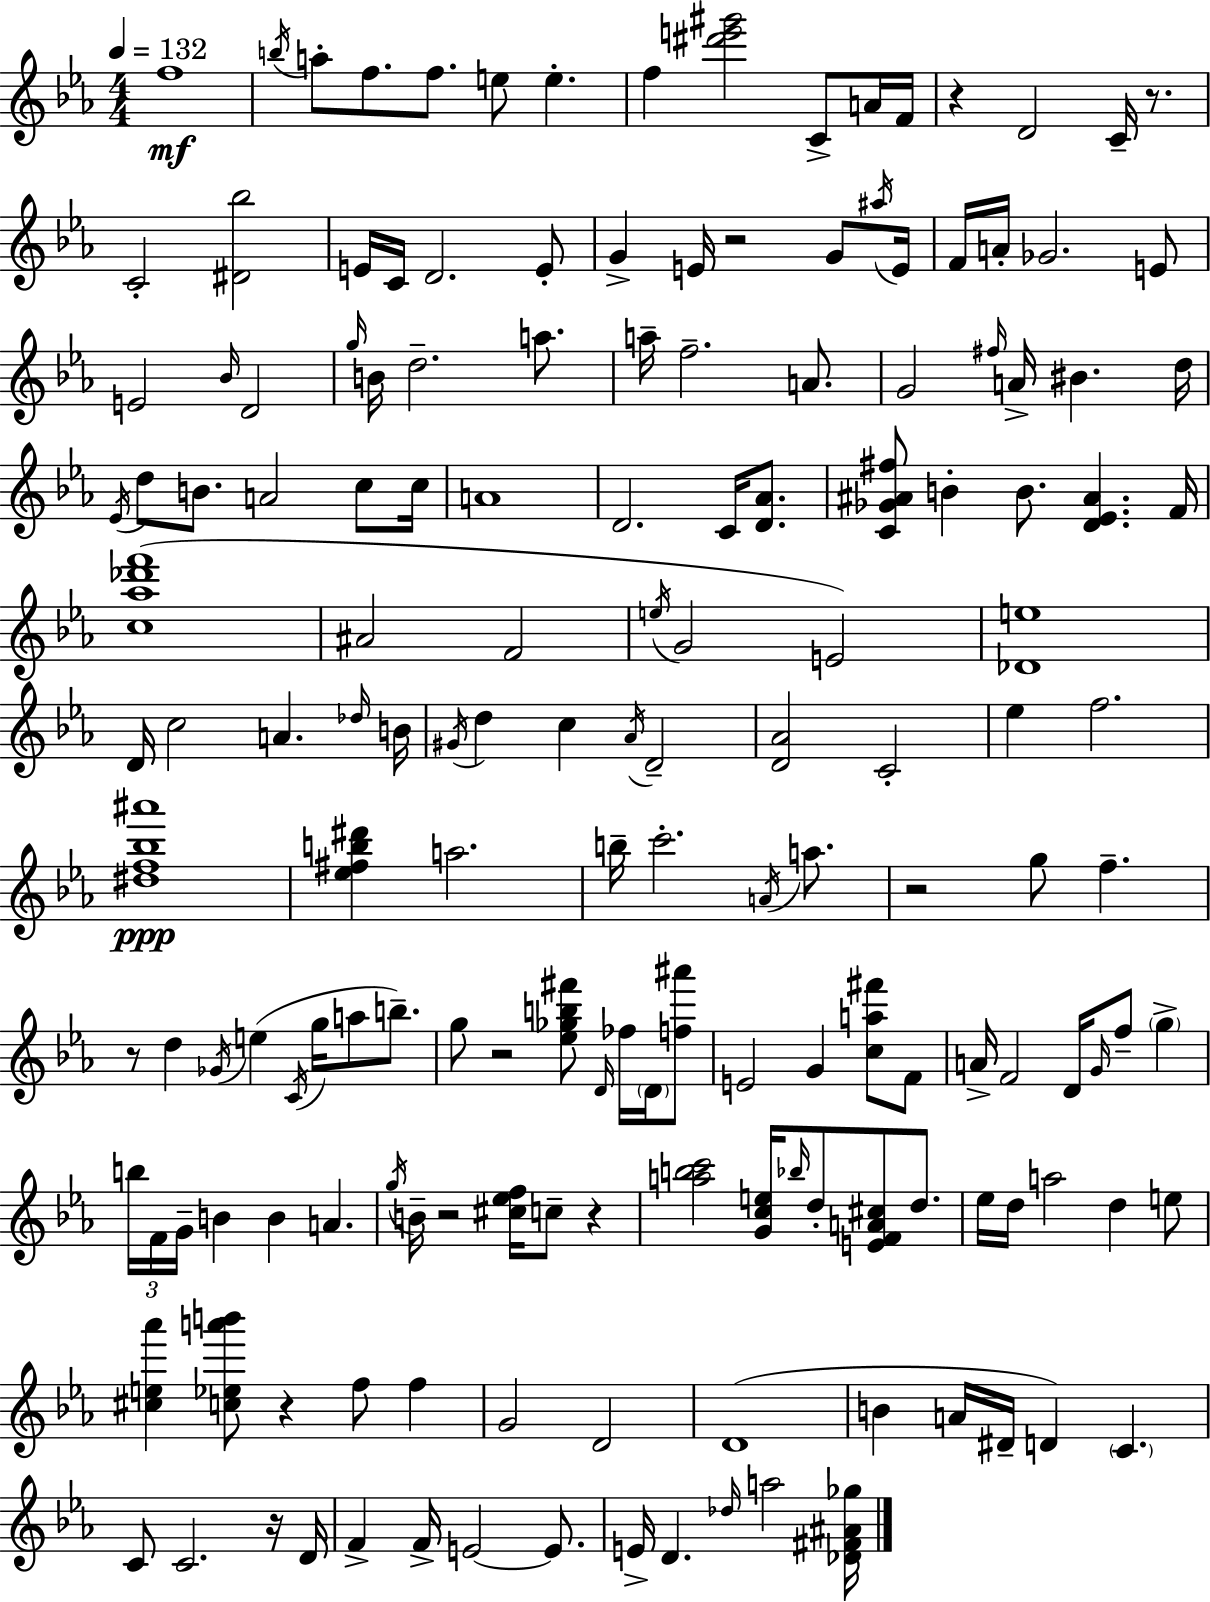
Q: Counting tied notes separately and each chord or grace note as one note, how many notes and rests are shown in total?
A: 167